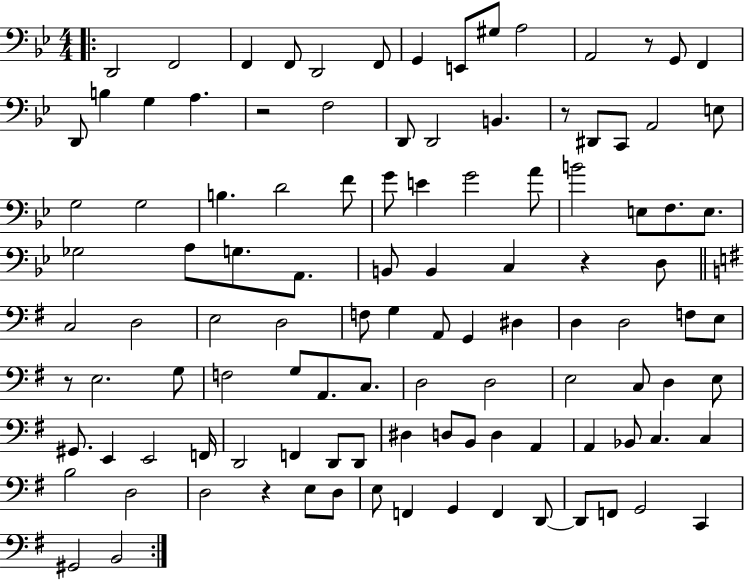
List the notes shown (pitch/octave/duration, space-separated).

D2/h F2/h F2/q F2/e D2/h F2/e G2/q E2/e G#3/e A3/h A2/h R/e G2/e F2/q D2/e B3/q G3/q A3/q. R/h F3/h D2/e D2/h B2/q. R/e D#2/e C2/e A2/h E3/e G3/h G3/h B3/q. D4/h F4/e G4/e E4/q G4/h A4/e B4/h E3/e F3/e. E3/e. Gb3/h A3/e G3/e. A2/e. B2/e B2/q C3/q R/q D3/e C3/h D3/h E3/h D3/h F3/e G3/q A2/e G2/q D#3/q D3/q D3/h F3/e E3/e R/e E3/h. G3/e F3/h G3/e A2/e. C3/e. D3/h D3/h E3/h C3/e D3/q E3/e G#2/e. E2/q E2/h F2/s D2/h F2/q D2/e D2/e D#3/q D3/e B2/e D3/q A2/q A2/q Bb2/e C3/q. C3/q B3/h D3/h D3/h R/q E3/e D3/e E3/e F2/q G2/q F2/q D2/e D2/e F2/e G2/h C2/q G#2/h B2/h